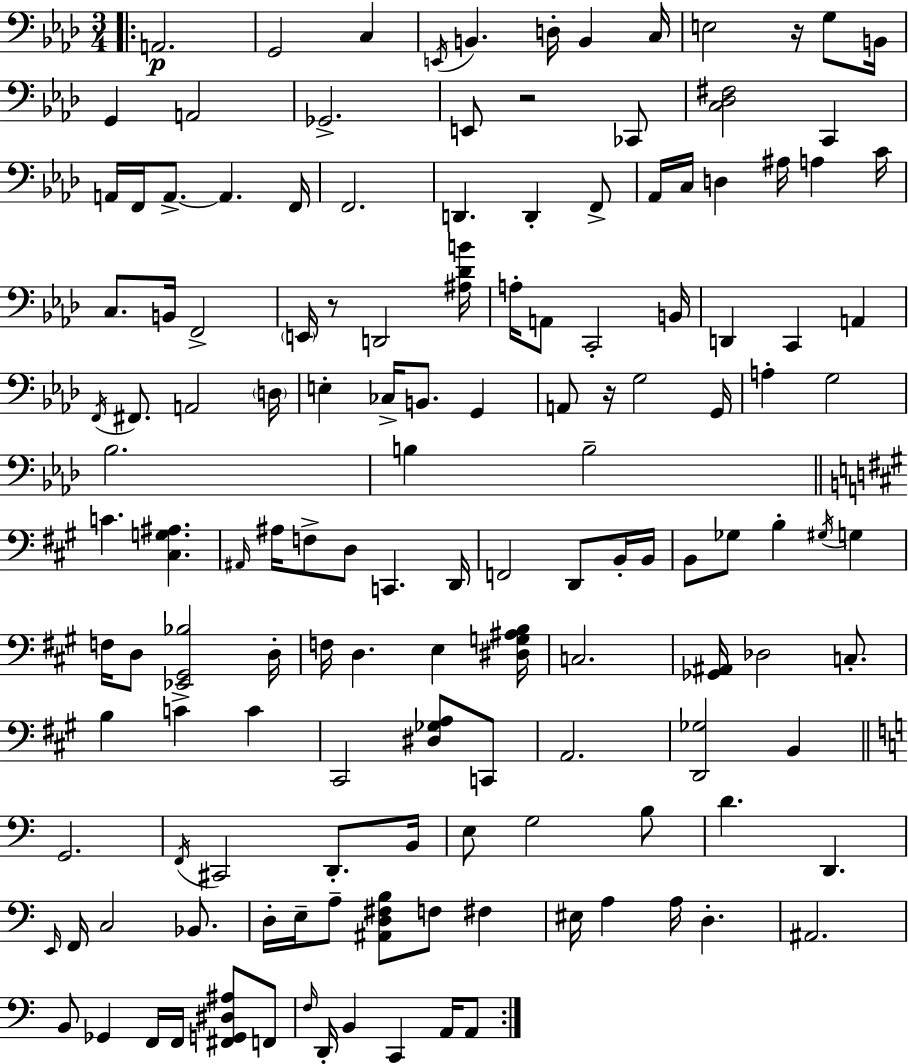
A2/h. G2/h C3/q {E2/s} B2/q. D3/s B2/q C3/s E3/h R/s G3/e B2/s G2/q A2/h Gb2/h. E2/e R/h Cb2/e [C3,Db3,F#3]/h C2/q A2/s F2/s A2/e. A2/q. F2/s F2/h. D2/q. D2/q F2/e Ab2/s C3/s D3/q A#3/s A3/q C4/s C3/e. B2/s F2/h E2/s R/e D2/h [A#3,Db4,B4]/s A3/s A2/e C2/h B2/s D2/q C2/q A2/q {F2/s} F#2/e. A2/h D3/s E3/q Cb3/s B2/e. G2/q A2/e R/s G3/h G2/s A3/q G3/h Bb3/h. B3/q B3/h C4/q. [C#3,G3,A#3]/q. {A#2/s} A#3/s F3/e D3/e C2/q. D2/s F2/h D2/e B2/s B2/s B2/e Gb3/e B3/q {G#3/s} G3/q F3/s D3/e [Eb2,G#2,Bb3]/h D3/s F3/s D3/q. E3/q [D#3,G3,A#3,B3]/s C3/h. [Gb2,A#2]/s Db3/h C3/e. B3/q C4/q C4/q C#2/h [D#3,Gb3,A3]/e C2/e A2/h. [D2,Gb3]/h B2/q G2/h. {F2/s} C#2/h D2/e. B2/s E3/e G3/h B3/e D4/q. D2/q. {E2/s} F2/s C3/h Bb2/e. D3/s E3/s A3/e [A#2,D3,F#3,B3]/e F3/e F#3/q E#3/s A3/q A3/s D3/q. A#2/h. B2/e Gb2/q F2/s F2/s [F#2,G2,D#3,A#3]/e F2/e {F3/s} D2/s B2/q C2/q A2/s A2/e